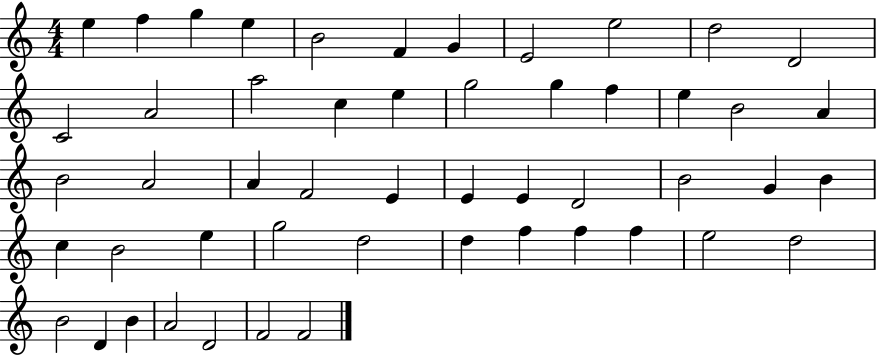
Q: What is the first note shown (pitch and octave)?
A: E5